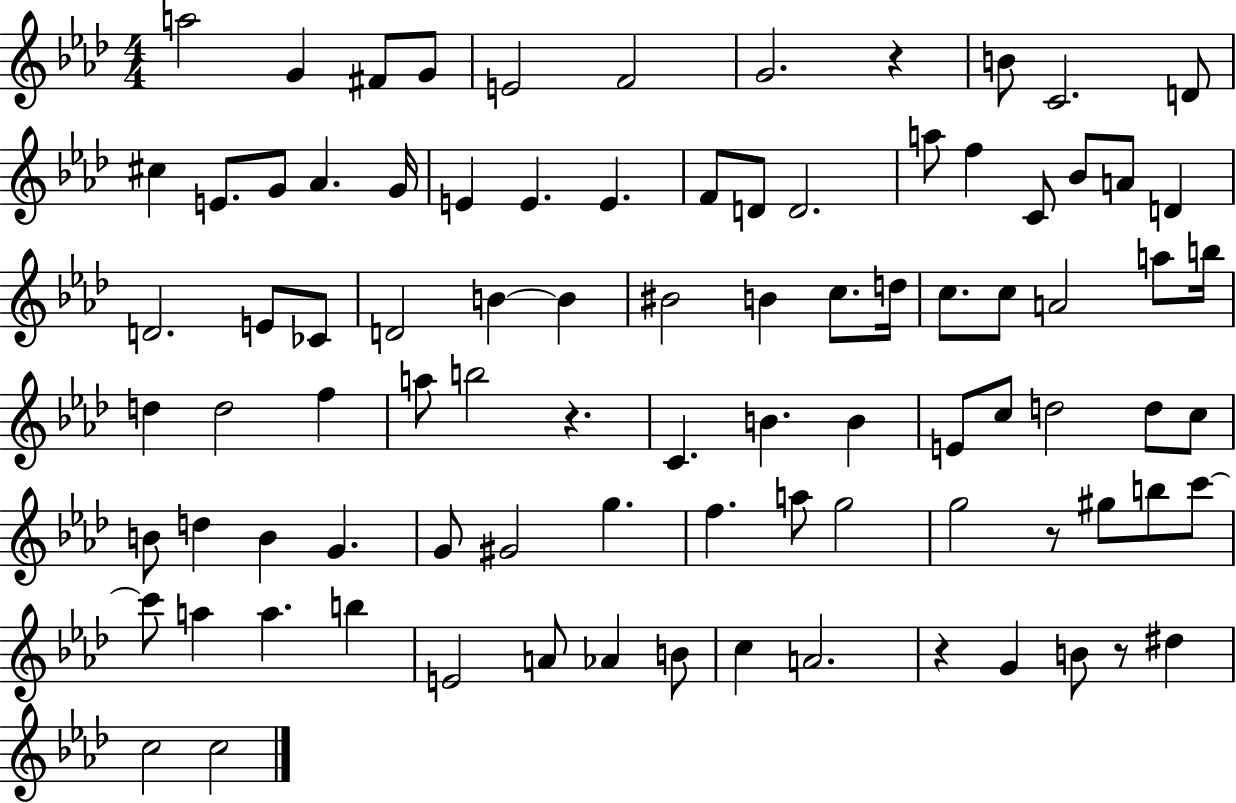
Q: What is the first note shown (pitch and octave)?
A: A5